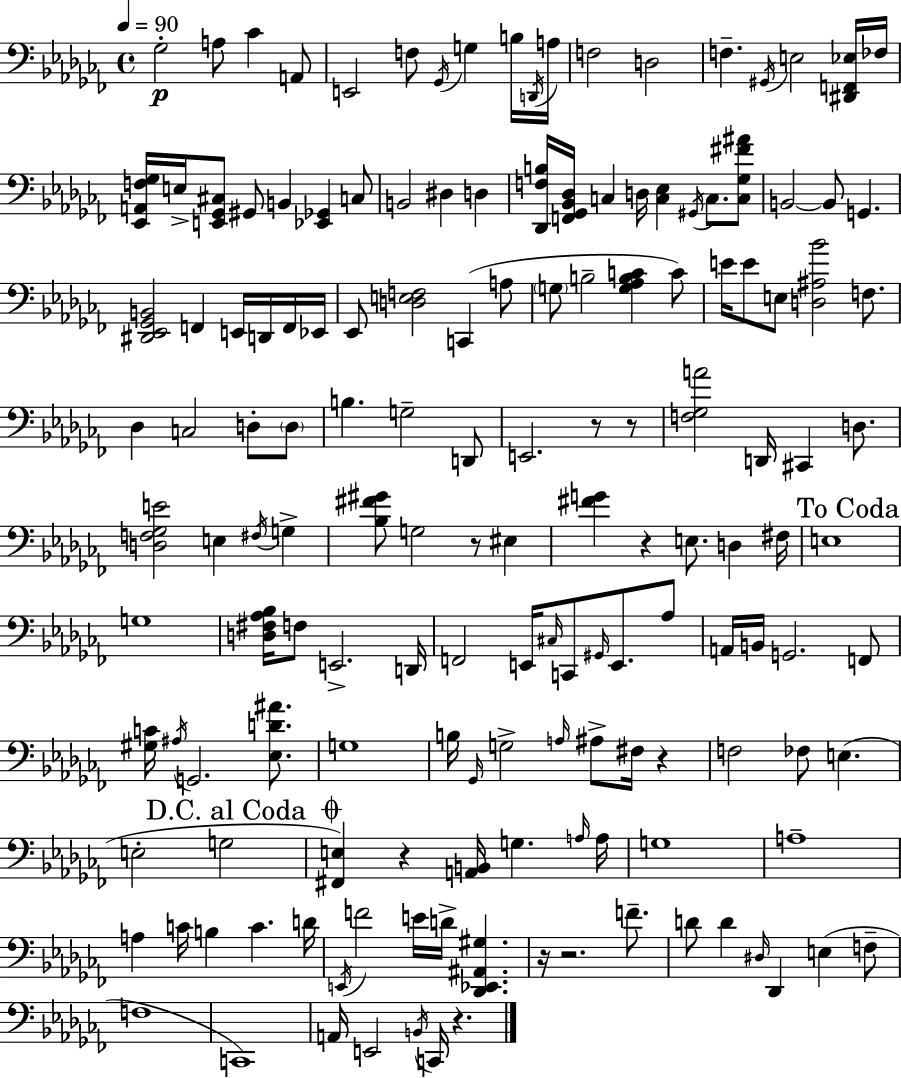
{
  \clef bass
  \time 4/4
  \defaultTimeSignature
  \key aes \minor
  \tempo 4 = 90
  ges2-.\p a8 ces'4 a,8 | e,2 f8 \acciaccatura { ges,16 } g4 b16 \acciaccatura { d,16 } a16 | f2 d2 | f4.-- \acciaccatura { gis,16 } e2 <dis, f, ees>16 fes16 | \break <ees, a, f ges>16 e16-> <e, ges, cis>8 gis,8 b,4 <ees, ges,>4 c8 | b,2 dis4 d4 | <des, f b>16 <f, ges, bes, des>16 c4 d16 <c ees>4 \acciaccatura { gis,16 } c8. <c ges fis' ais'>8 | b,2~ b,8 g,4. | \break <dis, ees, ges, b,>2 f,4 e,16 d,16 f,16 ees,16 | ees,8 <d e f>2 c,4( a8 | \parenthesize g8 b2-- <g aes b c'>4 c'8) | e'16 e'8 e8 <d ais bes'>2 f8. | \break des4 c2 d8-. \parenthesize d8 | b4. g2-- d,8 | e,2. r8 r8 | <f ges a'>2 d,16 cis,4 d8. | \break <d f ges e'>2 e4 \acciaccatura { fis16 } g4-> | <bes fis' gis'>8 g2 r8 eis4 | <fis' g'>4 r4 e8. d4 fis16 | e1 | \break \once \override Score.RehearsalMark.break-visibility = #begin-of-line-invisible \once \override Score.RehearsalMark.self-alignment-X = #RIGHT \mark "To Coda" g1 | <d fis aes bes>16 f8 e,2.-> d,16 | f,2 e,16 \grace { cis16 } c,8 \grace { gis,16 } e,8. aes8 | a,16 b,16 g,2. f,8 | \break <gis c'>16 \acciaccatura { ais16 } g,2. <ees d' ais'>8. | g1 | b16 \grace { ges,16 } g2-> \grace { a16 } ais8-> fis16 r4 | f2 fes8 e4.( | \break e2-. g2 | \once \override Score.RehearsalMark.break-visibility = #begin-of-line-invisible \once \override Score.RehearsalMark.self-alignment-X = #RIGHT \mark "D.C. al Coda" <>^\markup { \musicglyph "scripts.coda" } <fis, e>4) r4 <a, b,>16 g4. \grace { a16 } a16 | g1 | a1-- | \break a4 c'16 b4 c'4. d'16 | \acciaccatura { e,16 } f'2 e'16 d'16-> <des, ees, ais, gis>4. | r16 r2. f'8.-- | d'8 d'4 \grace { dis16 } des,4 e4( f8-- | \break f1 | c,1) | a,16 e,2 \acciaccatura { b,16 } c,16 r4. | \bar "|."
}